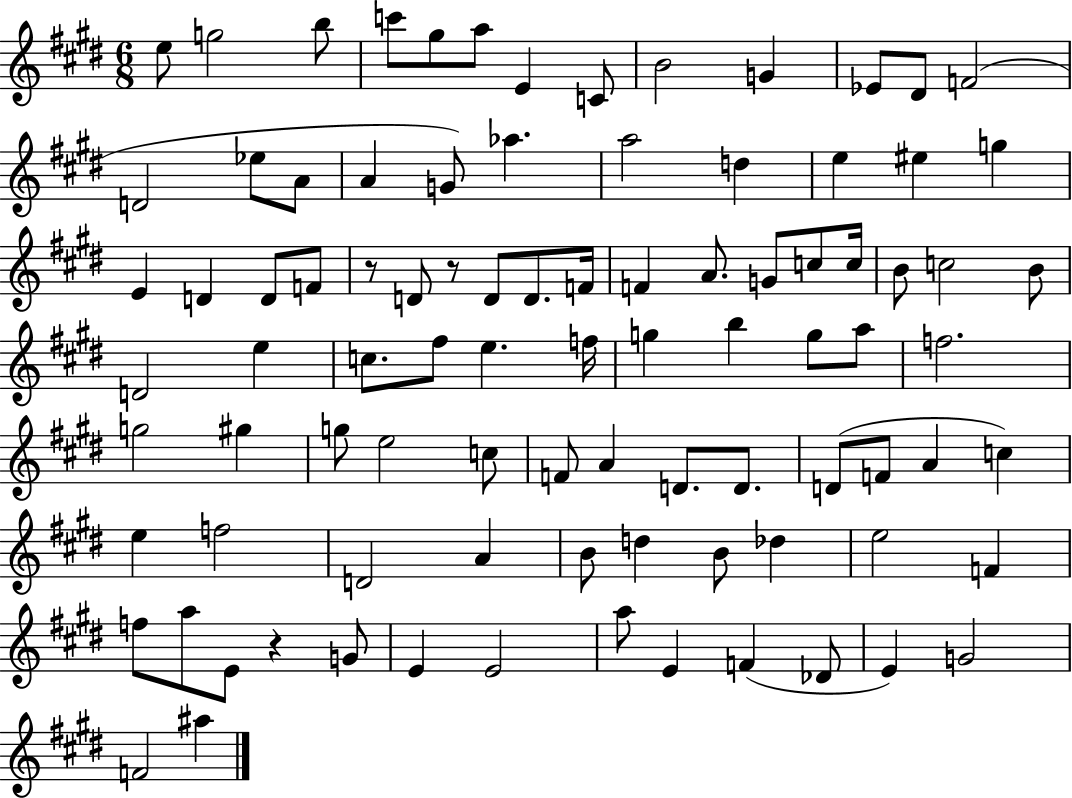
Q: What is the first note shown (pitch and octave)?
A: E5